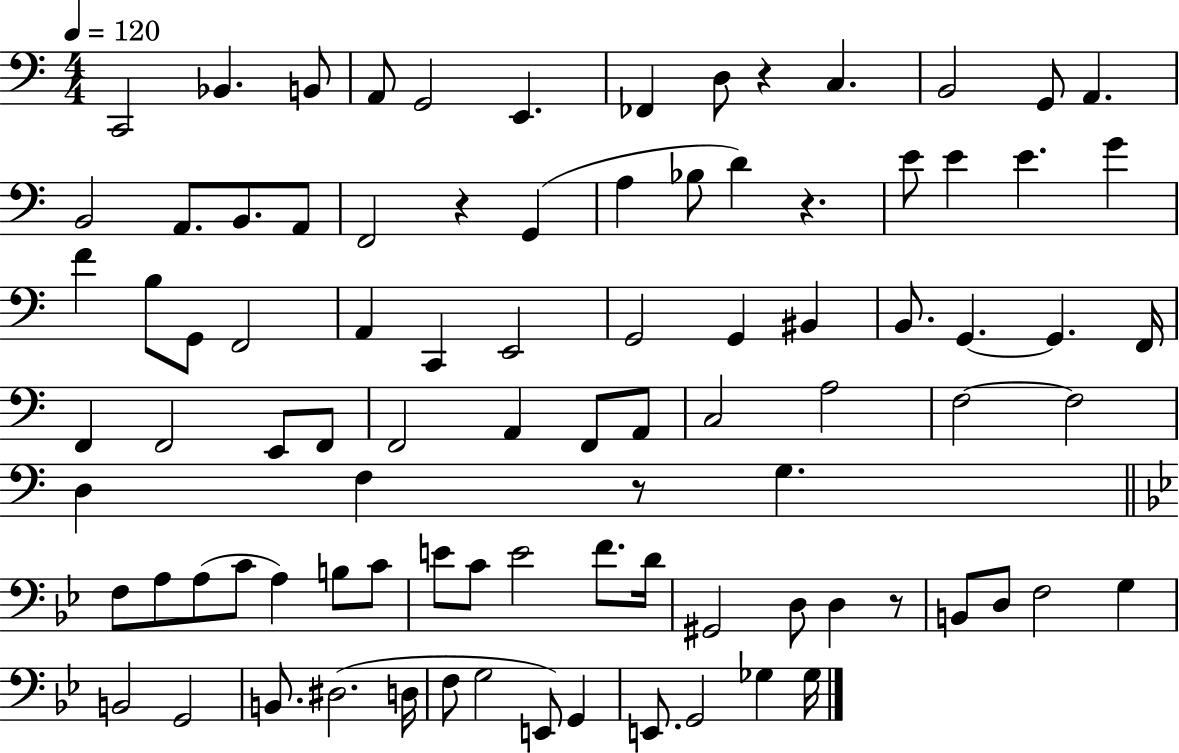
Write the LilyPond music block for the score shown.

{
  \clef bass
  \numericTimeSignature
  \time 4/4
  \key c \major
  \tempo 4 = 120
  c,2 bes,4. b,8 | a,8 g,2 e,4. | fes,4 d8 r4 c4. | b,2 g,8 a,4. | \break b,2 a,8. b,8. a,8 | f,2 r4 g,4( | a4 bes8 d'4) r4. | e'8 e'4 e'4. g'4 | \break f'4 b8 g,8 f,2 | a,4 c,4 e,2 | g,2 g,4 bis,4 | b,8. g,4.~ g,4. f,16 | \break f,4 f,2 e,8 f,8 | f,2 a,4 f,8 a,8 | c2 a2 | f2~ f2 | \break d4 f4 r8 g4. | \bar "||" \break \key bes \major f8 a8 a8( c'8 a4) b8 c'8 | e'8 c'8 e'2 f'8. d'16 | gis,2 d8 d4 r8 | b,8 d8 f2 g4 | \break b,2 g,2 | b,8. dis2.( d16 | f8 g2 e,8) g,4 | e,8. g,2 ges4 ges16 | \break \bar "|."
}